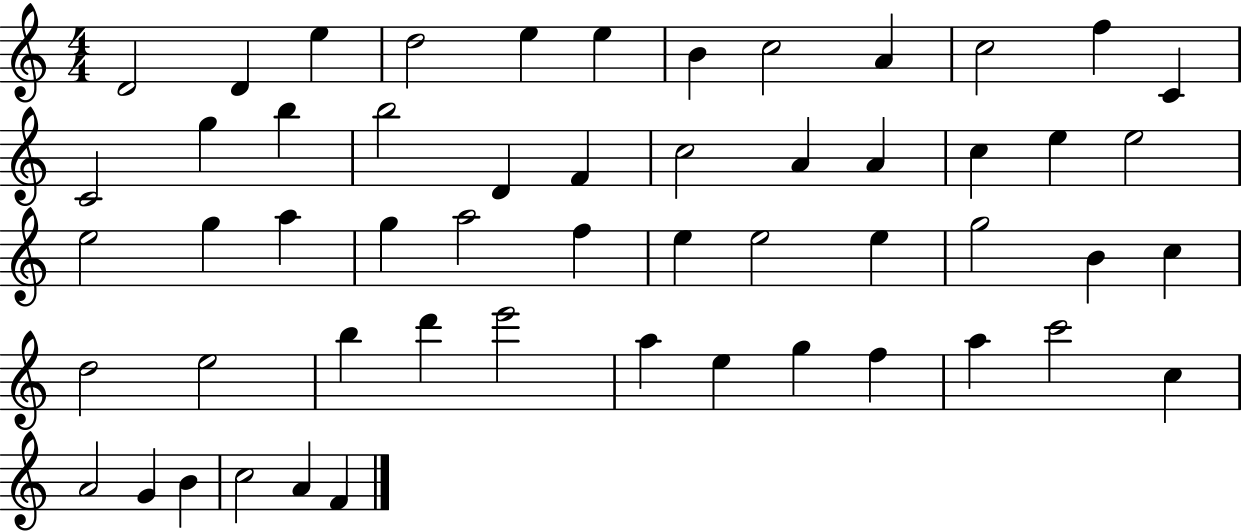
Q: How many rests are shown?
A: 0